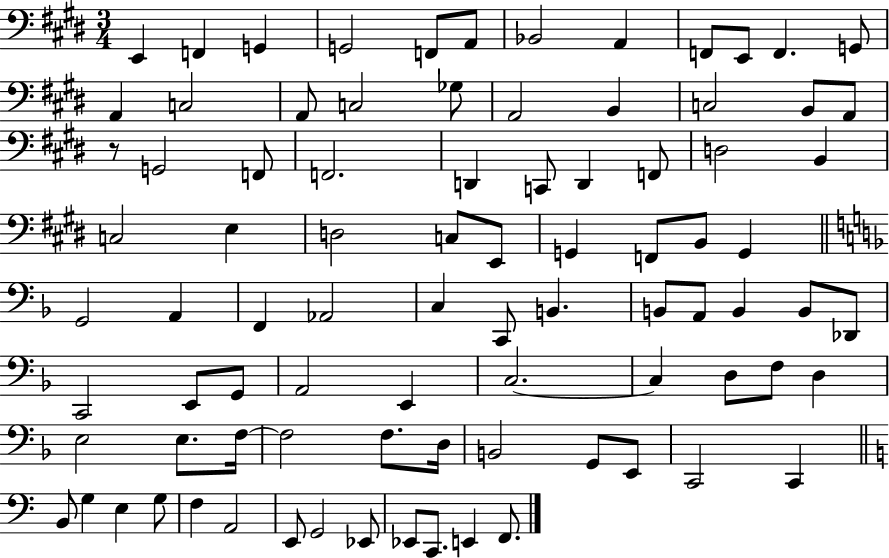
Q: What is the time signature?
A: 3/4